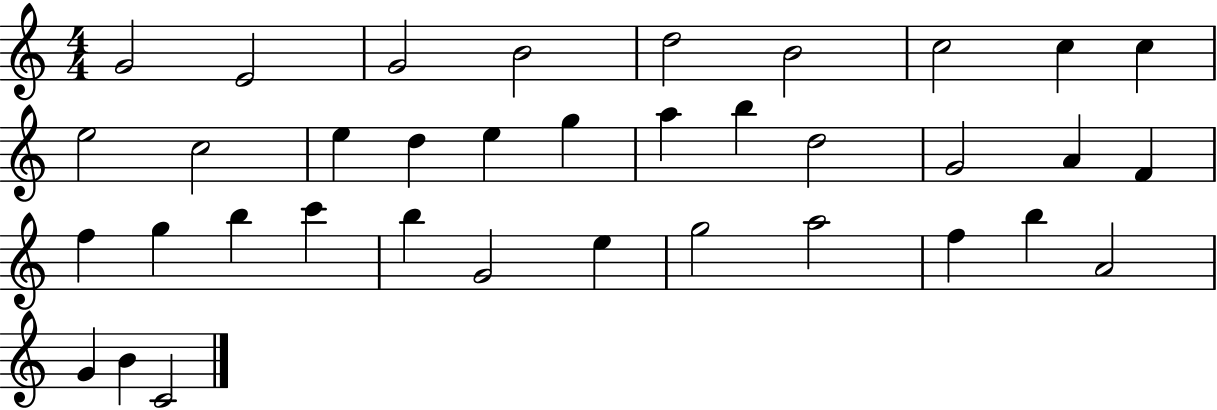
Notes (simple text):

G4/h E4/h G4/h B4/h D5/h B4/h C5/h C5/q C5/q E5/h C5/h E5/q D5/q E5/q G5/q A5/q B5/q D5/h G4/h A4/q F4/q F5/q G5/q B5/q C6/q B5/q G4/h E5/q G5/h A5/h F5/q B5/q A4/h G4/q B4/q C4/h